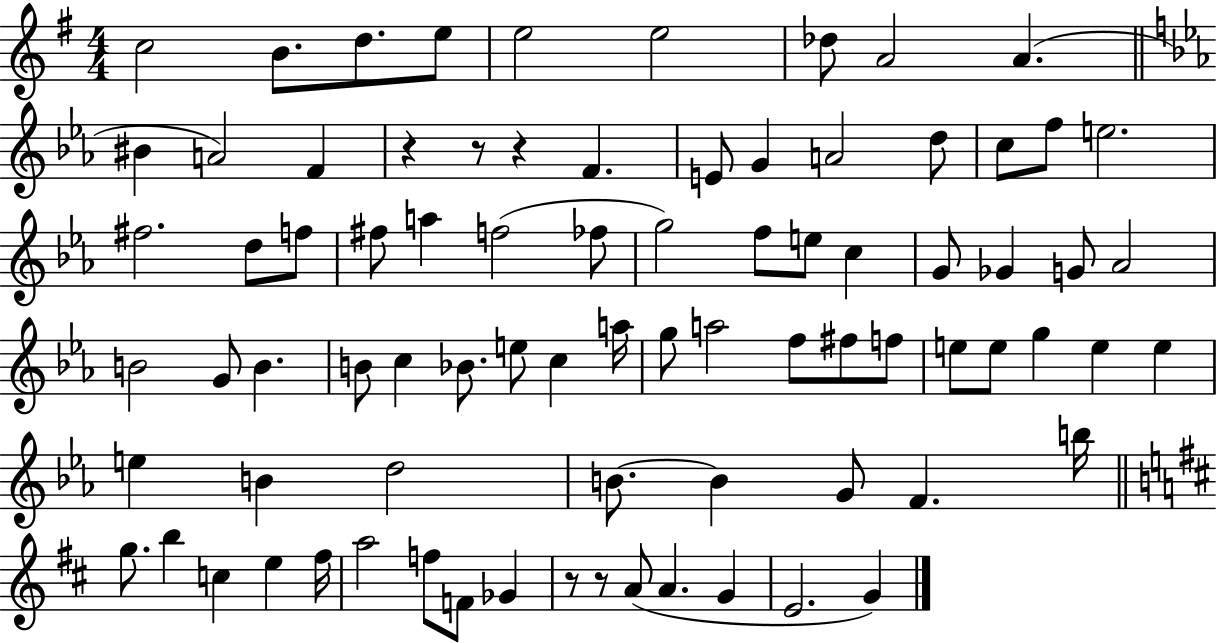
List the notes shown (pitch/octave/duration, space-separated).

C5/h B4/e. D5/e. E5/e E5/h E5/h Db5/e A4/h A4/q. B#4/q A4/h F4/q R/q R/e R/q F4/q. E4/e G4/q A4/h D5/e C5/e F5/e E5/h. F#5/h. D5/e F5/e F#5/e A5/q F5/h Fb5/e G5/h F5/e E5/e C5/q G4/e Gb4/q G4/e Ab4/h B4/h G4/e B4/q. B4/e C5/q Bb4/e. E5/e C5/q A5/s G5/e A5/h F5/e F#5/e F5/e E5/e E5/e G5/q E5/q E5/q E5/q B4/q D5/h B4/e. B4/q G4/e F4/q. B5/s G5/e. B5/q C5/q E5/q F#5/s A5/h F5/e F4/e Gb4/q R/e R/e A4/e A4/q. G4/q E4/h. G4/q